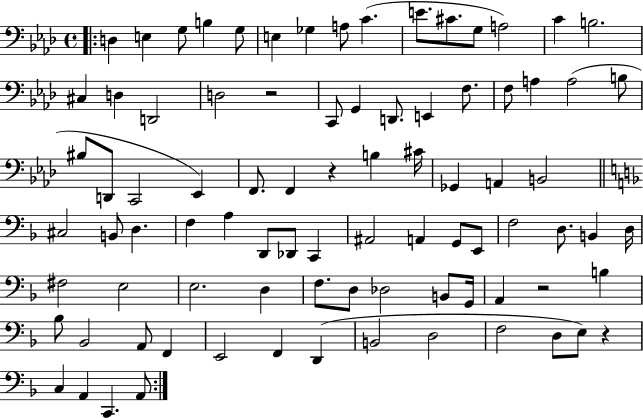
{
  \clef bass
  \time 4/4
  \defaultTimeSignature
  \key aes \major
  \repeat volta 2 { \bar ".|:" d4 e4 g8 b4 g8 | e4 ges4 a8 c'4.( | e'8. cis'8. g8 a2) | c'4 b2. | \break cis4 d4 d,2 | d2 r2 | c,8 g,4 d,8. e,4 f8. | f8 a4 a2( b8 | \break bis8 d,8 c,2 ees,4) | f,8. f,4 r4 b4 cis'16 | ges,4 a,4 b,2 | \bar "||" \break \key f \major cis2 b,8 d4. | f4 a4 d,8 des,8 c,4 | ais,2 a,4 g,8 e,8 | f2 d8. b,4 d16 | \break fis2 e2 | e2. d4 | f8. d8 des2 b,8 g,16 | a,4 r2 b4 | \break bes8 bes,2 a,8 f,4 | e,2 f,4 d,4( | b,2 d2 | f2 d8 e8) r4 | \break c4 a,4 c,4. a,8 | }
}